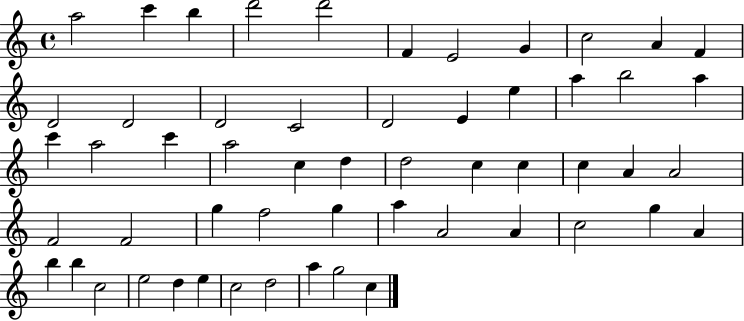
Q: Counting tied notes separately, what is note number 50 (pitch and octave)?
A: E5